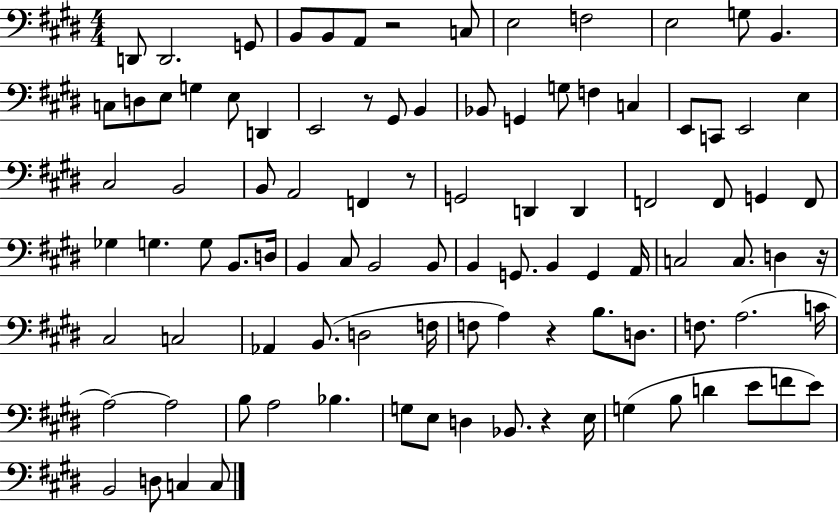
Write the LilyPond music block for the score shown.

{
  \clef bass
  \numericTimeSignature
  \time 4/4
  \key e \major
  d,8 d,2. g,8 | b,8 b,8 a,8 r2 c8 | e2 f2 | e2 g8 b,4. | \break c8 d8 e8 g4 e8 d,4 | e,2 r8 gis,8 b,4 | bes,8 g,4 g8 f4 c4 | e,8 c,8 e,2 e4 | \break cis2 b,2 | b,8 a,2 f,4 r8 | g,2 d,4 d,4 | f,2 f,8 g,4 f,8 | \break ges4 g4. g8 b,8. d16 | b,4 cis8 b,2 b,8 | b,4 g,8. b,4 g,4 a,16 | c2 c8. d4 r16 | \break cis2 c2 | aes,4 b,8.( d2 f16 | f8 a4) r4 b8. d8. | f8. a2.( c'16 | \break a2~) a2 | b8 a2 bes4. | g8 e8 d4 bes,8. r4 e16 | g4( b8 d'4 e'8 f'8 e'8) | \break b,2 d8 c4 c8 | \bar "|."
}